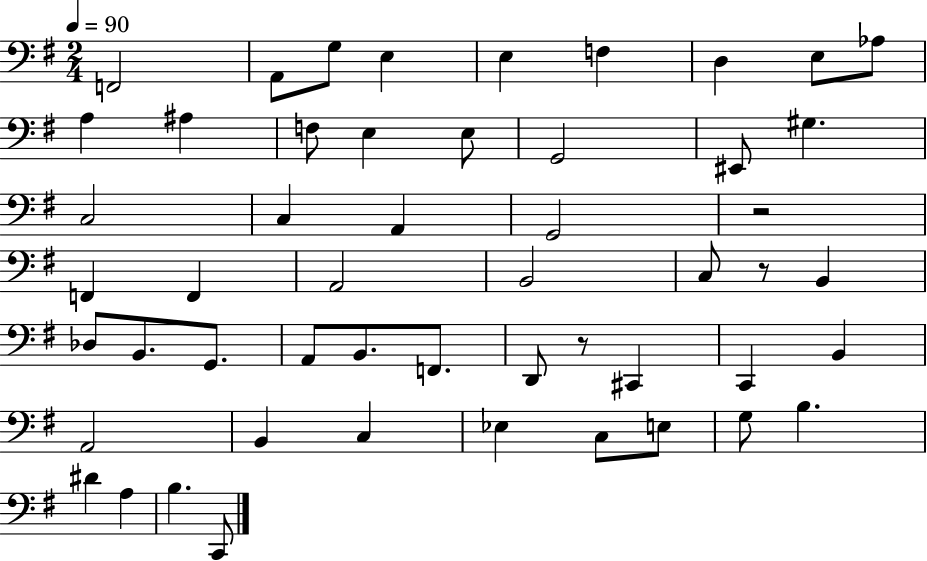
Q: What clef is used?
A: bass